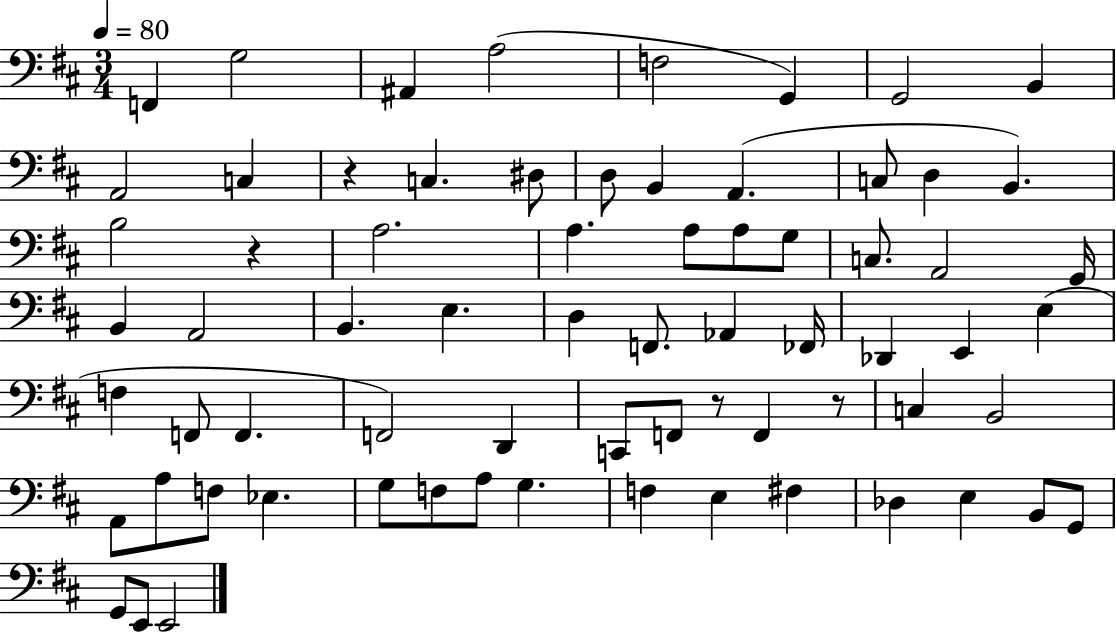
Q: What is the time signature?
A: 3/4